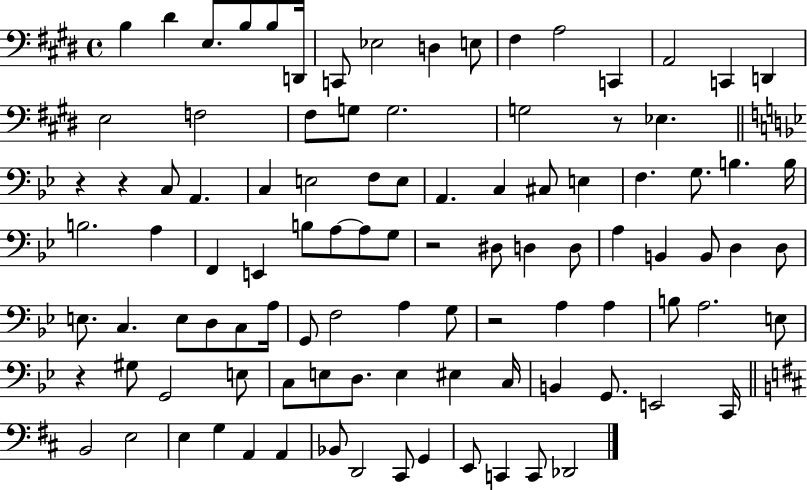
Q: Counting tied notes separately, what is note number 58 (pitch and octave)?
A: C3